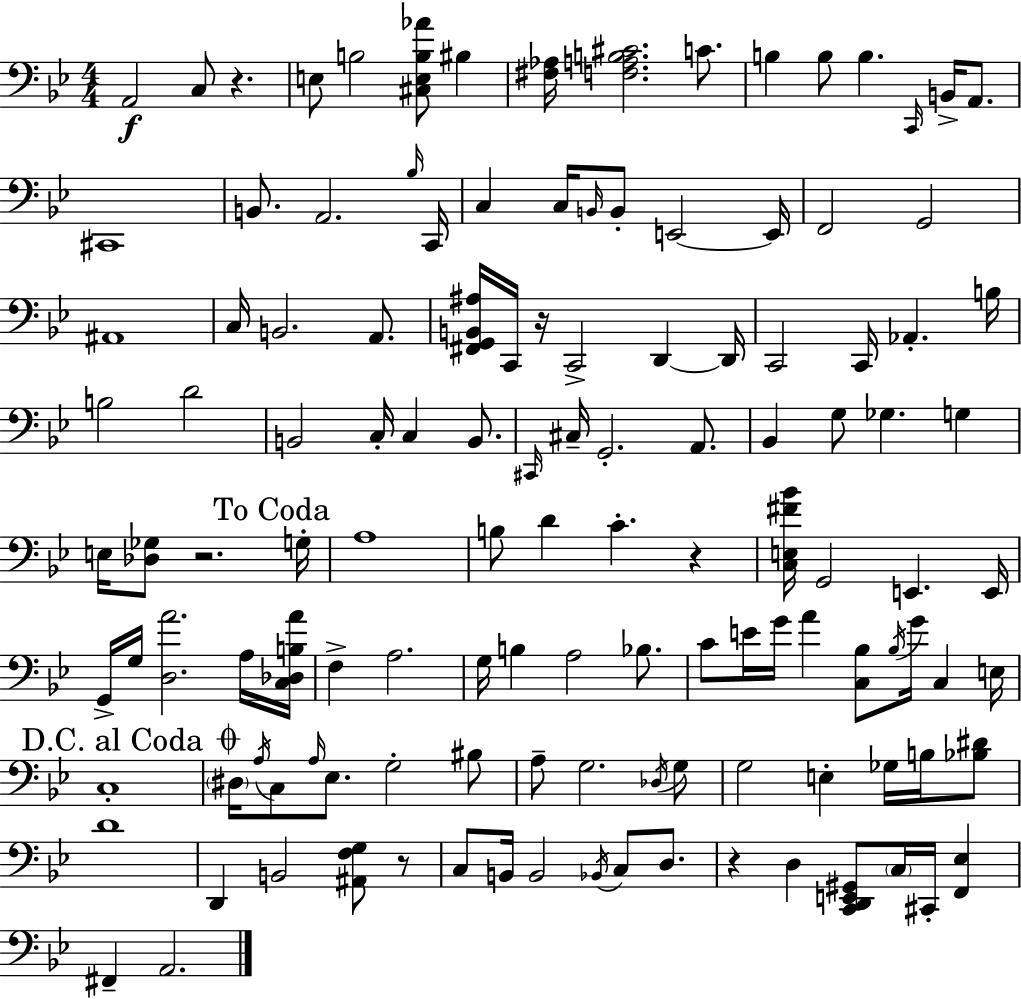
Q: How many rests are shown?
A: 6